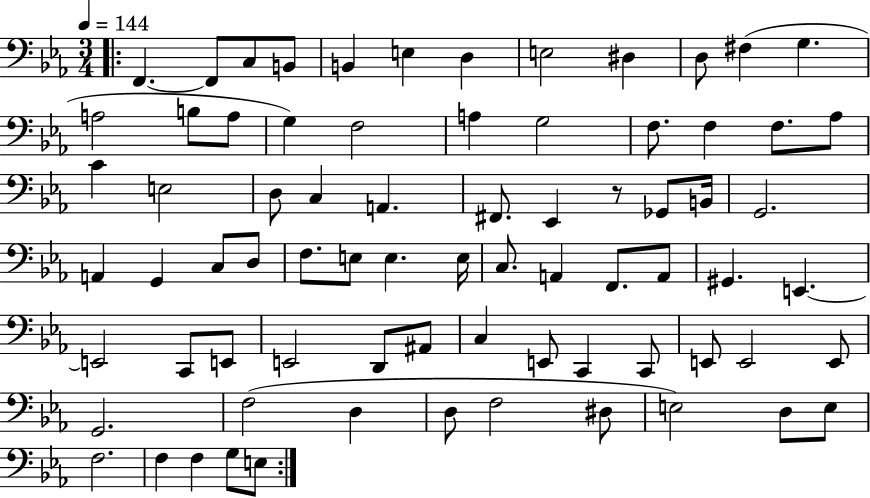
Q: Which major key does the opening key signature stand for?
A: Eb major